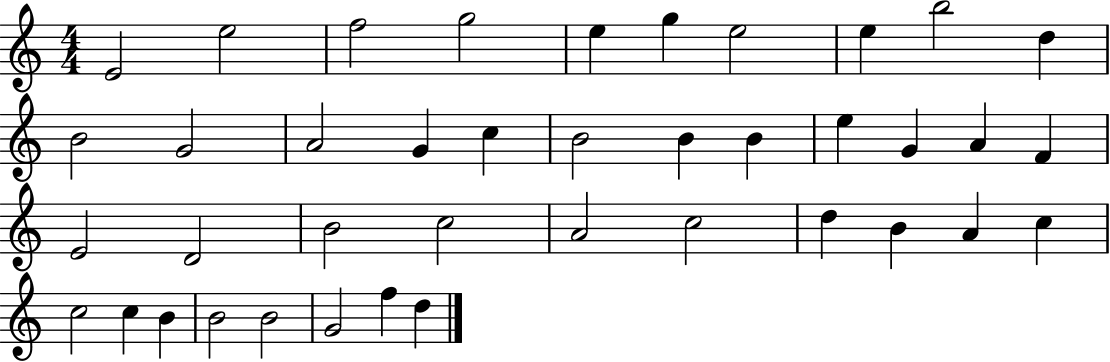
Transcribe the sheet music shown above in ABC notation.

X:1
T:
M:4/4
L:1/8
K:C
E4 e4 | f4 g4 | e2 g2 e4 | e2 b4 d2 |
B4 G4 | A4 G2 c2 | B4 B2 B2 | e2 G2 A2 F2 |
E4 D4 | B4 c4 | A4 c4 | d2 B2 A2 c2 |
c4 c2 B2 | B4 B4 | G4 f2 d2 |]